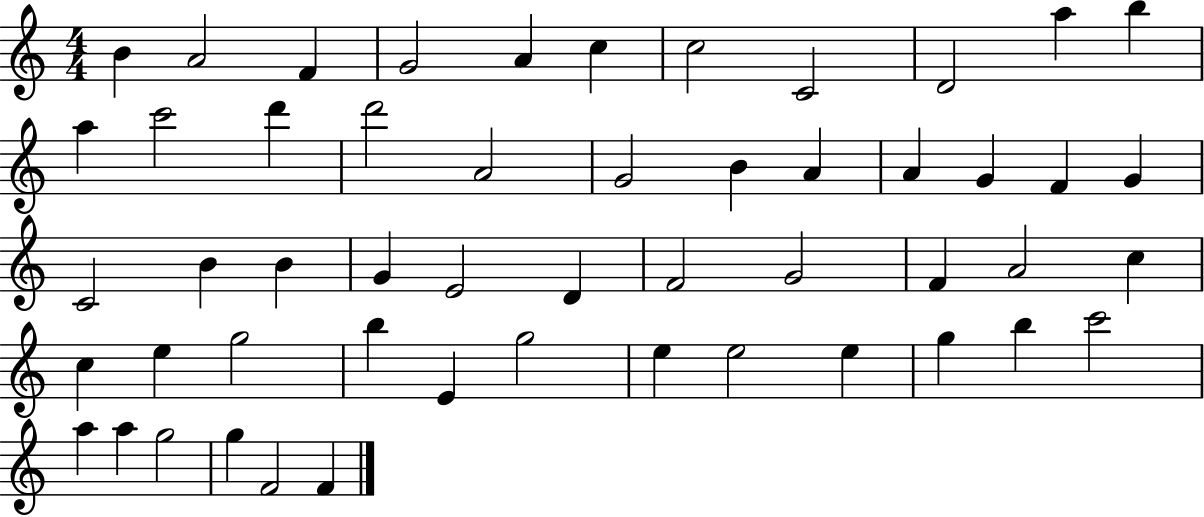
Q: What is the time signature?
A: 4/4